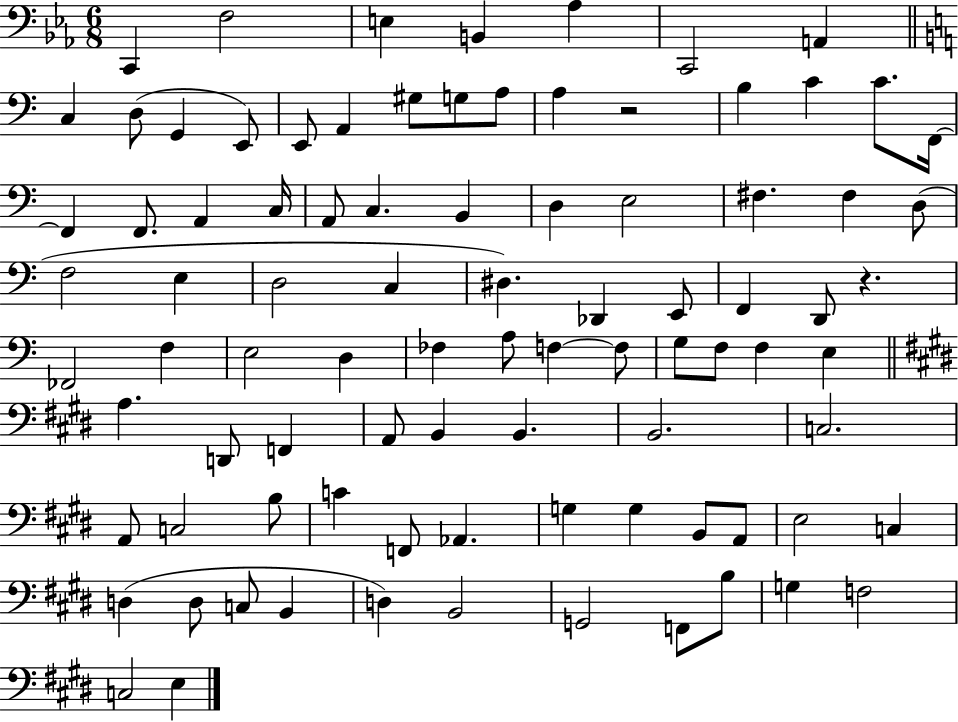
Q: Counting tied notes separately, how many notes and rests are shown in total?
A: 89